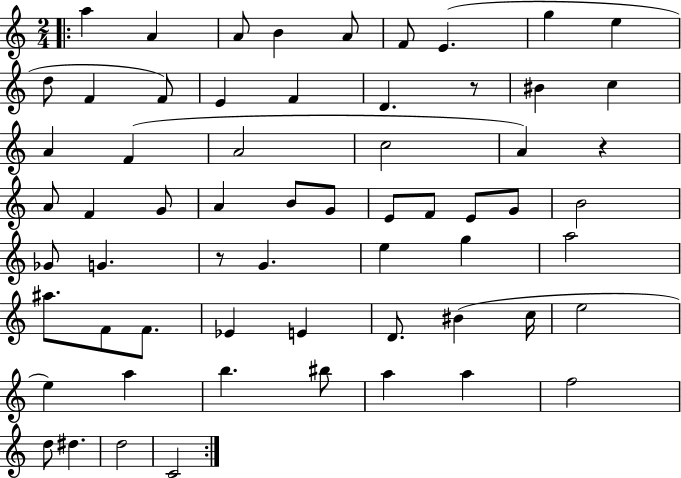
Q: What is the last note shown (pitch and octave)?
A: C4